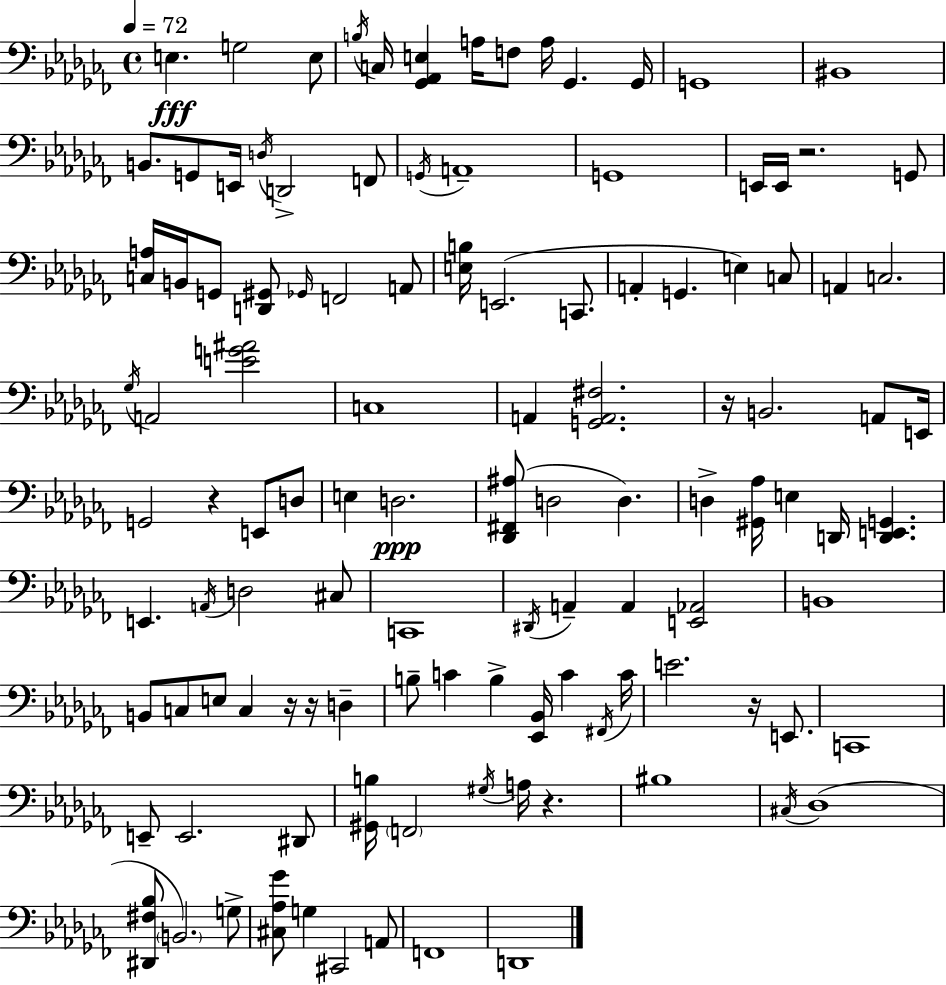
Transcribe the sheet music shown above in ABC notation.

X:1
T:
M:C
L:1/8
Q:1/4=72
K:Abm clef=bass
!fff!=E,3 =G,4 =E, | {/=B,/2} =C,/2 [G,,A,,=E,]2 =A,/2 =F, =A,/2 G,,3 G,,/2 | =G,,8 | ^B,,8 |
=B,,3/2 =G,, =E,,/2 {/=D,/2} !accent!=D,,4 =F,, | {/=G,,/2} !tenuto!=A,,8 | =G,,8 | =E,,/2 =E,,/2 z6 =G,, |
[=C,=A,]/2 =B,,/2 =G,, [=D,,^G,,] {_G,,/2} =F,,4 =A,, | [=E,=B,]/2 (=E,,6 =C,,3/2 | .=A,,2 =G,,3 =E,2) =C, | =A,,2 =C,6 |
{/G,/2} =A,,4 [=E=G^A]4 | =C,8 | =A,,2 [=G,,=A,,^F,]6 | z/2 =B,,6 =A,, =E,,/2 |
=G,,4 z2 =E,, =D, | =E,2 !ppp!=D,6 | ([D,,^F,,^A,] =D,4 =D,3) | !accent!=D,2 [^G,,A,]/2 =E,2 =D,,/2 [=D,,=E,,=G,,]3 |
=E,,3 {/=A,,/2} =D,4 ^C, | =C,,8 | {/^D,,/2} !tenuto!=A,,2 =A,,2 [=E,,_A,,]4 | =B,,8 |
=B,, =C, =E, =C,2 z/2 z/2 !tenuto!=D,2 | !tenuto!=B, =C2 !accent!=B,2 [E,,_B,,]/2 =C2 {/^F,,/2} =C/2 | =E6 z/2 =E,,3/2 | =C,,8 |
!tenuto!=E,, =E,,6 ^D,, | [^G,,=B,]/2 =F,,4 {/^G,/2} =A,/2 z3 | ^B,8 | {/^C,/2} (D,8 |
[^D,,^F,B,] =B,,6) !accent!=G, | [^C,A,G] =G,2 ^C,,4 =A,, | =F,,8 | =D,,8 |]